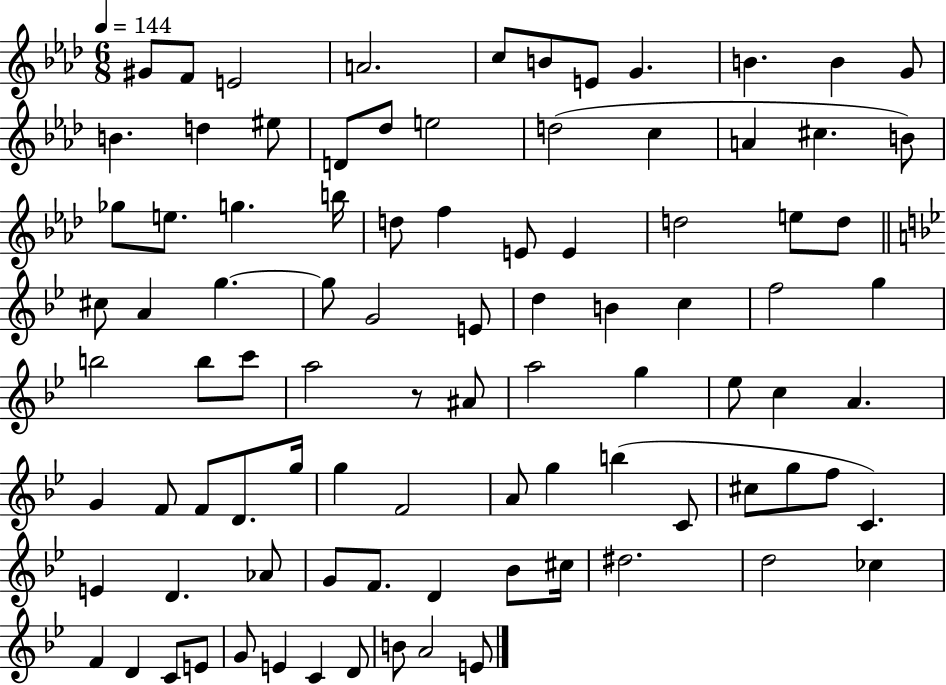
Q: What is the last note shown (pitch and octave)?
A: E4